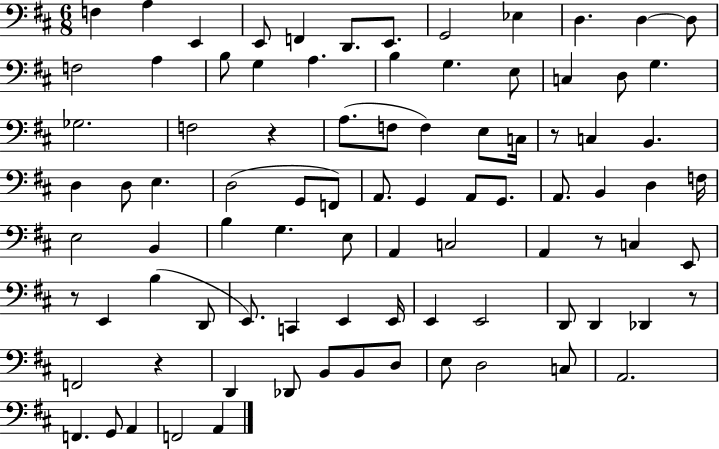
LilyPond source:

{
  \clef bass
  \numericTimeSignature
  \time 6/8
  \key d \major
  f4 a4 e,4 | e,8 f,4 d,8. e,8. | g,2 ees4 | d4. d4~ d8 | \break f2 a4 | b8 g4 a4. | b4 g4. e8 | c4 d8 g4. | \break ges2. | f2 r4 | a8.( f8 f4) e8 c16 | r8 c4 b,4. | \break d4 d8 e4. | d2( g,8 f,8) | a,8. g,4 a,8 g,8. | a,8. b,4 d4 f16 | \break e2 b,4 | b4 g4. e8 | a,4 c2 | a,4 r8 c4 e,8 | \break r8 e,4 b4( d,8 | e,8.) c,4 e,4 e,16 | e,4 e,2 | d,8 d,4 des,4 r8 | \break f,2 r4 | d,4 des,8 b,8 b,8 d8 | e8 d2 c8 | a,2. | \break f,4. g,8 a,4 | f,2 a,4 | \bar "|."
}